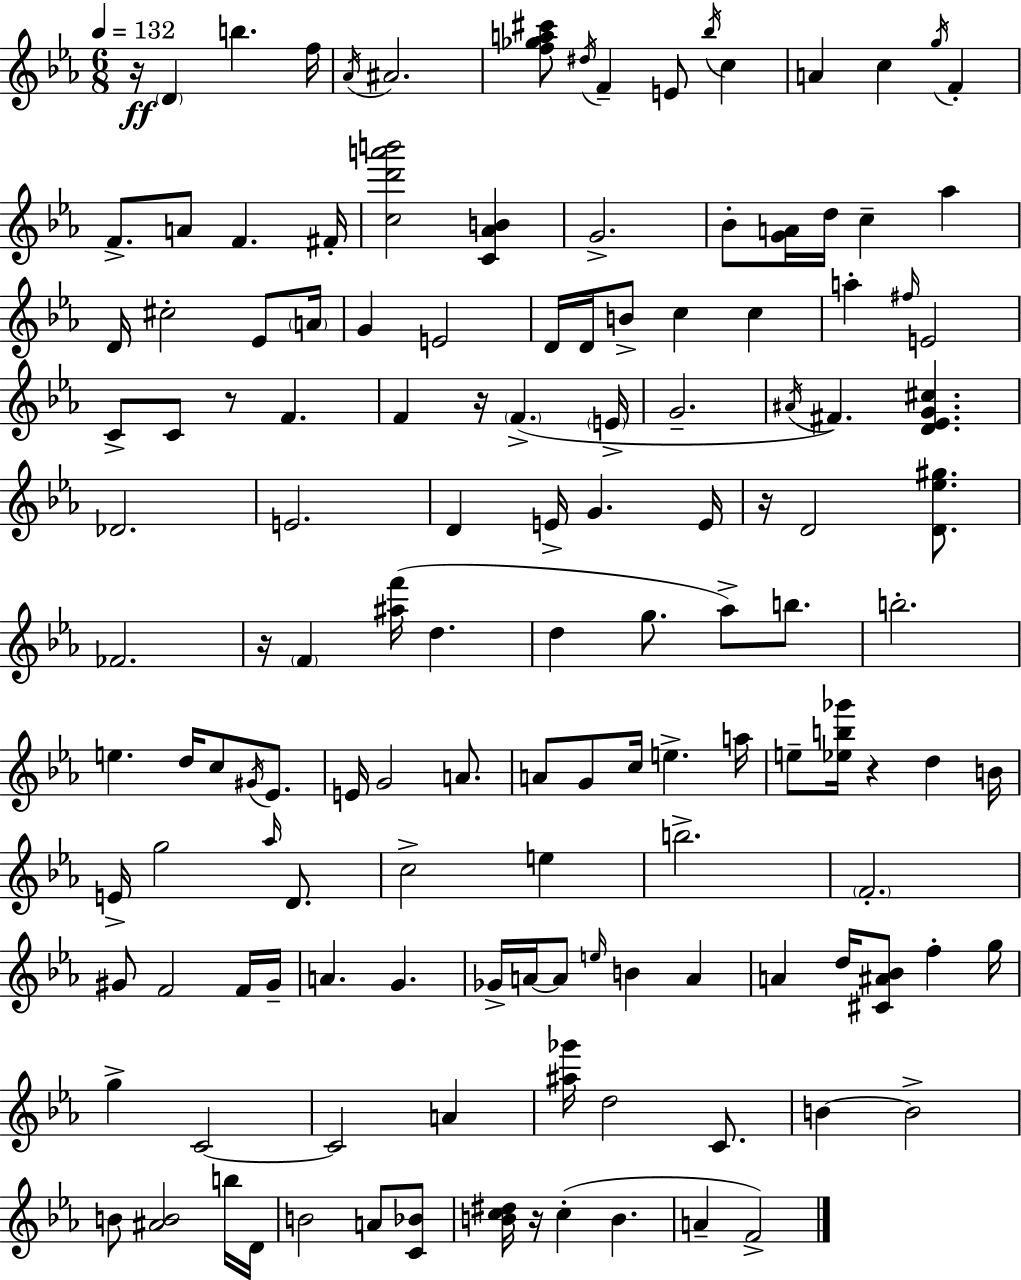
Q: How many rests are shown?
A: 7